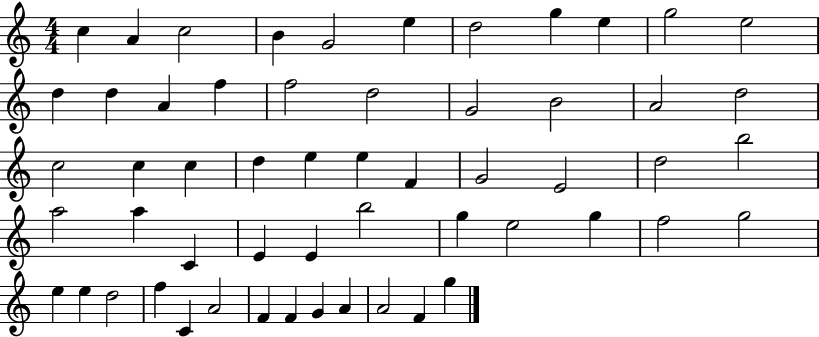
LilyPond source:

{
  \clef treble
  \numericTimeSignature
  \time 4/4
  \key c \major
  c''4 a'4 c''2 | b'4 g'2 e''4 | d''2 g''4 e''4 | g''2 e''2 | \break d''4 d''4 a'4 f''4 | f''2 d''2 | g'2 b'2 | a'2 d''2 | \break c''2 c''4 c''4 | d''4 e''4 e''4 f'4 | g'2 e'2 | d''2 b''2 | \break a''2 a''4 c'4 | e'4 e'4 b''2 | g''4 e''2 g''4 | f''2 g''2 | \break e''4 e''4 d''2 | f''4 c'4 a'2 | f'4 f'4 g'4 a'4 | a'2 f'4 g''4 | \break \bar "|."
}